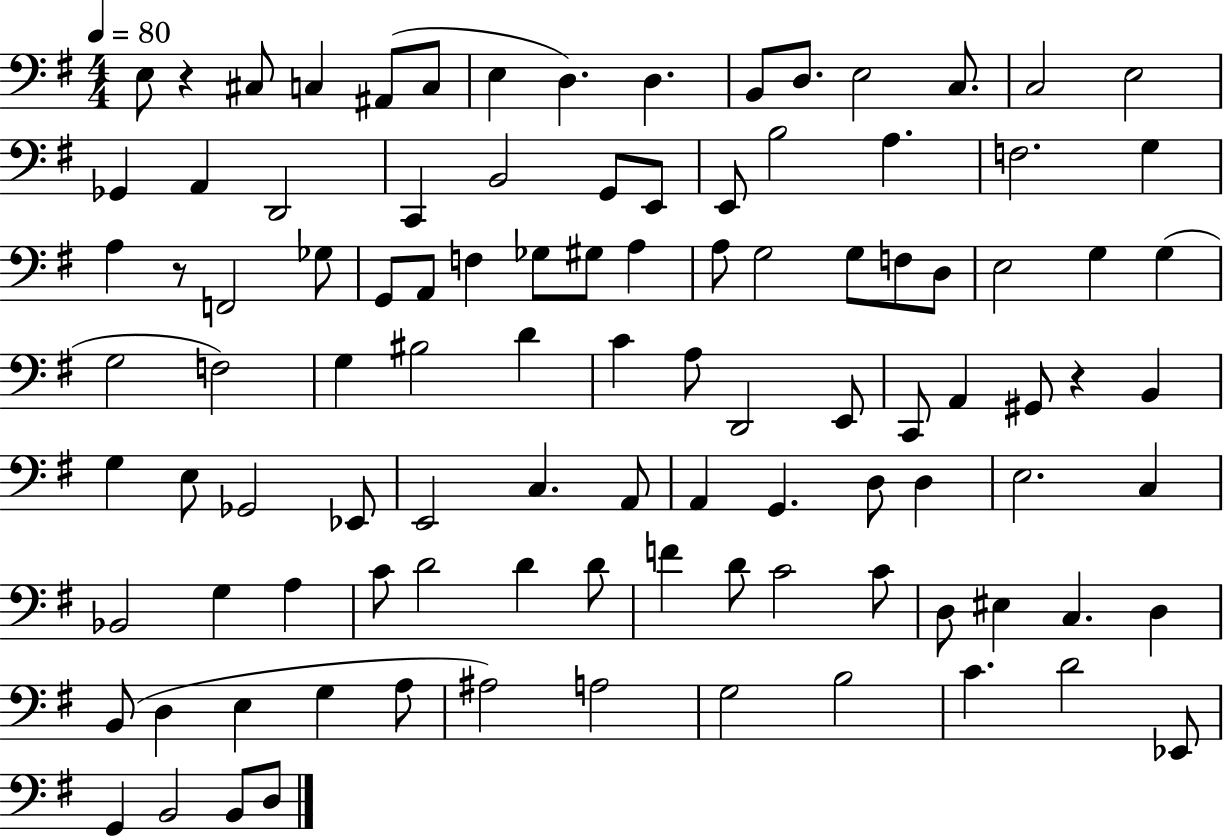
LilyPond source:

{
  \clef bass
  \numericTimeSignature
  \time 4/4
  \key g \major
  \tempo 4 = 80
  e8 r4 cis8 c4 ais,8( c8 | e4 d4.) d4. | b,8 d8. e2 c8. | c2 e2 | \break ges,4 a,4 d,2 | c,4 b,2 g,8 e,8 | e,8 b2 a4. | f2. g4 | \break a4 r8 f,2 ges8 | g,8 a,8 f4 ges8 gis8 a4 | a8 g2 g8 f8 d8 | e2 g4 g4( | \break g2 f2) | g4 bis2 d'4 | c'4 a8 d,2 e,8 | c,8 a,4 gis,8 r4 b,4 | \break g4 e8 ges,2 ees,8 | e,2 c4. a,8 | a,4 g,4. d8 d4 | e2. c4 | \break bes,2 g4 a4 | c'8 d'2 d'4 d'8 | f'4 d'8 c'2 c'8 | d8 eis4 c4. d4 | \break b,8( d4 e4 g4 a8 | ais2) a2 | g2 b2 | c'4. d'2 ees,8 | \break g,4 b,2 b,8 d8 | \bar "|."
}